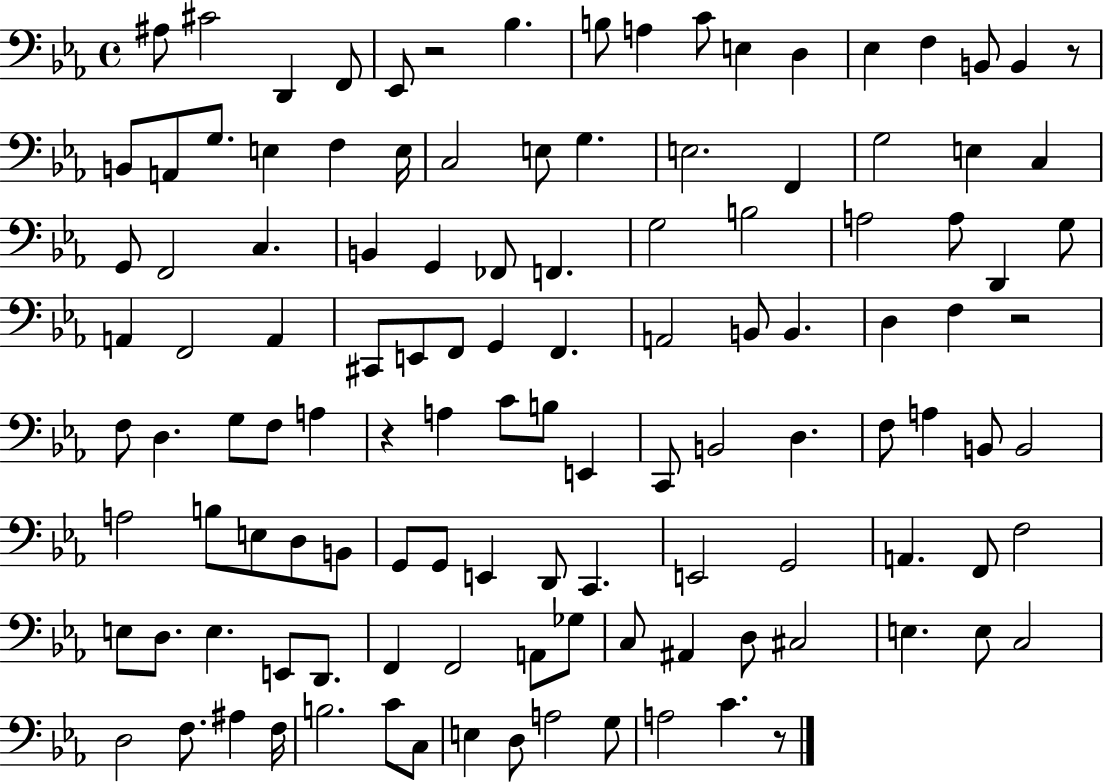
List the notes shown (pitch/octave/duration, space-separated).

A#3/e C#4/h D2/q F2/e Eb2/e R/h Bb3/q. B3/e A3/q C4/e E3/q D3/q Eb3/q F3/q B2/e B2/q R/e B2/e A2/e G3/e. E3/q F3/q E3/s C3/h E3/e G3/q. E3/h. F2/q G3/h E3/q C3/q G2/e F2/h C3/q. B2/q G2/q Fb2/e F2/q. G3/h B3/h A3/h A3/e D2/q G3/e A2/q F2/h A2/q C#2/e E2/e F2/e G2/q F2/q. A2/h B2/e B2/q. D3/q F3/q R/h F3/e D3/q. G3/e F3/e A3/q R/q A3/q C4/e B3/e E2/q C2/e B2/h D3/q. F3/e A3/q B2/e B2/h A3/h B3/e E3/e D3/e B2/e G2/e G2/e E2/q D2/e C2/q. E2/h G2/h A2/q. F2/e F3/h E3/e D3/e. E3/q. E2/e D2/e. F2/q F2/h A2/e Gb3/e C3/e A#2/q D3/e C#3/h E3/q. E3/e C3/h D3/h F3/e. A#3/q F3/s B3/h. C4/e C3/e E3/q D3/e A3/h G3/e A3/h C4/q. R/e